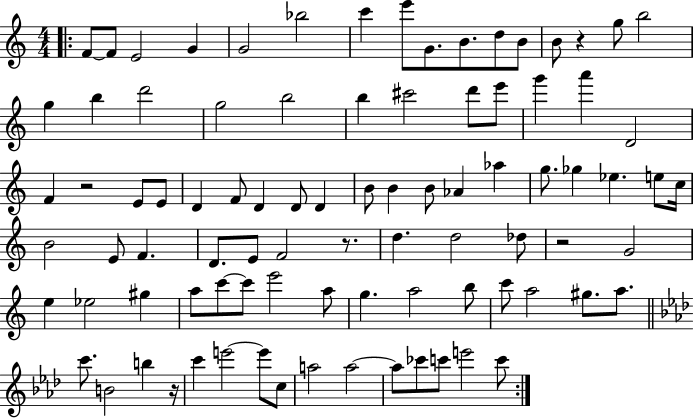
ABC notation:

X:1
T:
M:4/4
L:1/8
K:C
|: F- F E4 G2 | G4 _b4 | c'2 e' G3/2 B3/2 d B | B z2 g b4 |
g2 b2 d'4 | g4 b4 | b2 ^c'4 d' e' | g'2 a'2 D4 |
F2 z4 E E | D2 F D2 D D2 | B B2 B _A2 _a2 | g3/2 _g2 _e3 =e c/2 |
B4 E F3 | D3/2 E F4 z3/2 | d3 d4 _d | z4 G4 |
e2 _e4 ^g2 | a c'- c' e'4 a | g3 a4 b | c' a4 ^g3/2 a3/2 ||
K:Fm
c'3/2 =B4 =b2 z/2 | c'2 =e'4- =e' c | =a4 =a4- | =a _c' =c' =e'4 =c' :|